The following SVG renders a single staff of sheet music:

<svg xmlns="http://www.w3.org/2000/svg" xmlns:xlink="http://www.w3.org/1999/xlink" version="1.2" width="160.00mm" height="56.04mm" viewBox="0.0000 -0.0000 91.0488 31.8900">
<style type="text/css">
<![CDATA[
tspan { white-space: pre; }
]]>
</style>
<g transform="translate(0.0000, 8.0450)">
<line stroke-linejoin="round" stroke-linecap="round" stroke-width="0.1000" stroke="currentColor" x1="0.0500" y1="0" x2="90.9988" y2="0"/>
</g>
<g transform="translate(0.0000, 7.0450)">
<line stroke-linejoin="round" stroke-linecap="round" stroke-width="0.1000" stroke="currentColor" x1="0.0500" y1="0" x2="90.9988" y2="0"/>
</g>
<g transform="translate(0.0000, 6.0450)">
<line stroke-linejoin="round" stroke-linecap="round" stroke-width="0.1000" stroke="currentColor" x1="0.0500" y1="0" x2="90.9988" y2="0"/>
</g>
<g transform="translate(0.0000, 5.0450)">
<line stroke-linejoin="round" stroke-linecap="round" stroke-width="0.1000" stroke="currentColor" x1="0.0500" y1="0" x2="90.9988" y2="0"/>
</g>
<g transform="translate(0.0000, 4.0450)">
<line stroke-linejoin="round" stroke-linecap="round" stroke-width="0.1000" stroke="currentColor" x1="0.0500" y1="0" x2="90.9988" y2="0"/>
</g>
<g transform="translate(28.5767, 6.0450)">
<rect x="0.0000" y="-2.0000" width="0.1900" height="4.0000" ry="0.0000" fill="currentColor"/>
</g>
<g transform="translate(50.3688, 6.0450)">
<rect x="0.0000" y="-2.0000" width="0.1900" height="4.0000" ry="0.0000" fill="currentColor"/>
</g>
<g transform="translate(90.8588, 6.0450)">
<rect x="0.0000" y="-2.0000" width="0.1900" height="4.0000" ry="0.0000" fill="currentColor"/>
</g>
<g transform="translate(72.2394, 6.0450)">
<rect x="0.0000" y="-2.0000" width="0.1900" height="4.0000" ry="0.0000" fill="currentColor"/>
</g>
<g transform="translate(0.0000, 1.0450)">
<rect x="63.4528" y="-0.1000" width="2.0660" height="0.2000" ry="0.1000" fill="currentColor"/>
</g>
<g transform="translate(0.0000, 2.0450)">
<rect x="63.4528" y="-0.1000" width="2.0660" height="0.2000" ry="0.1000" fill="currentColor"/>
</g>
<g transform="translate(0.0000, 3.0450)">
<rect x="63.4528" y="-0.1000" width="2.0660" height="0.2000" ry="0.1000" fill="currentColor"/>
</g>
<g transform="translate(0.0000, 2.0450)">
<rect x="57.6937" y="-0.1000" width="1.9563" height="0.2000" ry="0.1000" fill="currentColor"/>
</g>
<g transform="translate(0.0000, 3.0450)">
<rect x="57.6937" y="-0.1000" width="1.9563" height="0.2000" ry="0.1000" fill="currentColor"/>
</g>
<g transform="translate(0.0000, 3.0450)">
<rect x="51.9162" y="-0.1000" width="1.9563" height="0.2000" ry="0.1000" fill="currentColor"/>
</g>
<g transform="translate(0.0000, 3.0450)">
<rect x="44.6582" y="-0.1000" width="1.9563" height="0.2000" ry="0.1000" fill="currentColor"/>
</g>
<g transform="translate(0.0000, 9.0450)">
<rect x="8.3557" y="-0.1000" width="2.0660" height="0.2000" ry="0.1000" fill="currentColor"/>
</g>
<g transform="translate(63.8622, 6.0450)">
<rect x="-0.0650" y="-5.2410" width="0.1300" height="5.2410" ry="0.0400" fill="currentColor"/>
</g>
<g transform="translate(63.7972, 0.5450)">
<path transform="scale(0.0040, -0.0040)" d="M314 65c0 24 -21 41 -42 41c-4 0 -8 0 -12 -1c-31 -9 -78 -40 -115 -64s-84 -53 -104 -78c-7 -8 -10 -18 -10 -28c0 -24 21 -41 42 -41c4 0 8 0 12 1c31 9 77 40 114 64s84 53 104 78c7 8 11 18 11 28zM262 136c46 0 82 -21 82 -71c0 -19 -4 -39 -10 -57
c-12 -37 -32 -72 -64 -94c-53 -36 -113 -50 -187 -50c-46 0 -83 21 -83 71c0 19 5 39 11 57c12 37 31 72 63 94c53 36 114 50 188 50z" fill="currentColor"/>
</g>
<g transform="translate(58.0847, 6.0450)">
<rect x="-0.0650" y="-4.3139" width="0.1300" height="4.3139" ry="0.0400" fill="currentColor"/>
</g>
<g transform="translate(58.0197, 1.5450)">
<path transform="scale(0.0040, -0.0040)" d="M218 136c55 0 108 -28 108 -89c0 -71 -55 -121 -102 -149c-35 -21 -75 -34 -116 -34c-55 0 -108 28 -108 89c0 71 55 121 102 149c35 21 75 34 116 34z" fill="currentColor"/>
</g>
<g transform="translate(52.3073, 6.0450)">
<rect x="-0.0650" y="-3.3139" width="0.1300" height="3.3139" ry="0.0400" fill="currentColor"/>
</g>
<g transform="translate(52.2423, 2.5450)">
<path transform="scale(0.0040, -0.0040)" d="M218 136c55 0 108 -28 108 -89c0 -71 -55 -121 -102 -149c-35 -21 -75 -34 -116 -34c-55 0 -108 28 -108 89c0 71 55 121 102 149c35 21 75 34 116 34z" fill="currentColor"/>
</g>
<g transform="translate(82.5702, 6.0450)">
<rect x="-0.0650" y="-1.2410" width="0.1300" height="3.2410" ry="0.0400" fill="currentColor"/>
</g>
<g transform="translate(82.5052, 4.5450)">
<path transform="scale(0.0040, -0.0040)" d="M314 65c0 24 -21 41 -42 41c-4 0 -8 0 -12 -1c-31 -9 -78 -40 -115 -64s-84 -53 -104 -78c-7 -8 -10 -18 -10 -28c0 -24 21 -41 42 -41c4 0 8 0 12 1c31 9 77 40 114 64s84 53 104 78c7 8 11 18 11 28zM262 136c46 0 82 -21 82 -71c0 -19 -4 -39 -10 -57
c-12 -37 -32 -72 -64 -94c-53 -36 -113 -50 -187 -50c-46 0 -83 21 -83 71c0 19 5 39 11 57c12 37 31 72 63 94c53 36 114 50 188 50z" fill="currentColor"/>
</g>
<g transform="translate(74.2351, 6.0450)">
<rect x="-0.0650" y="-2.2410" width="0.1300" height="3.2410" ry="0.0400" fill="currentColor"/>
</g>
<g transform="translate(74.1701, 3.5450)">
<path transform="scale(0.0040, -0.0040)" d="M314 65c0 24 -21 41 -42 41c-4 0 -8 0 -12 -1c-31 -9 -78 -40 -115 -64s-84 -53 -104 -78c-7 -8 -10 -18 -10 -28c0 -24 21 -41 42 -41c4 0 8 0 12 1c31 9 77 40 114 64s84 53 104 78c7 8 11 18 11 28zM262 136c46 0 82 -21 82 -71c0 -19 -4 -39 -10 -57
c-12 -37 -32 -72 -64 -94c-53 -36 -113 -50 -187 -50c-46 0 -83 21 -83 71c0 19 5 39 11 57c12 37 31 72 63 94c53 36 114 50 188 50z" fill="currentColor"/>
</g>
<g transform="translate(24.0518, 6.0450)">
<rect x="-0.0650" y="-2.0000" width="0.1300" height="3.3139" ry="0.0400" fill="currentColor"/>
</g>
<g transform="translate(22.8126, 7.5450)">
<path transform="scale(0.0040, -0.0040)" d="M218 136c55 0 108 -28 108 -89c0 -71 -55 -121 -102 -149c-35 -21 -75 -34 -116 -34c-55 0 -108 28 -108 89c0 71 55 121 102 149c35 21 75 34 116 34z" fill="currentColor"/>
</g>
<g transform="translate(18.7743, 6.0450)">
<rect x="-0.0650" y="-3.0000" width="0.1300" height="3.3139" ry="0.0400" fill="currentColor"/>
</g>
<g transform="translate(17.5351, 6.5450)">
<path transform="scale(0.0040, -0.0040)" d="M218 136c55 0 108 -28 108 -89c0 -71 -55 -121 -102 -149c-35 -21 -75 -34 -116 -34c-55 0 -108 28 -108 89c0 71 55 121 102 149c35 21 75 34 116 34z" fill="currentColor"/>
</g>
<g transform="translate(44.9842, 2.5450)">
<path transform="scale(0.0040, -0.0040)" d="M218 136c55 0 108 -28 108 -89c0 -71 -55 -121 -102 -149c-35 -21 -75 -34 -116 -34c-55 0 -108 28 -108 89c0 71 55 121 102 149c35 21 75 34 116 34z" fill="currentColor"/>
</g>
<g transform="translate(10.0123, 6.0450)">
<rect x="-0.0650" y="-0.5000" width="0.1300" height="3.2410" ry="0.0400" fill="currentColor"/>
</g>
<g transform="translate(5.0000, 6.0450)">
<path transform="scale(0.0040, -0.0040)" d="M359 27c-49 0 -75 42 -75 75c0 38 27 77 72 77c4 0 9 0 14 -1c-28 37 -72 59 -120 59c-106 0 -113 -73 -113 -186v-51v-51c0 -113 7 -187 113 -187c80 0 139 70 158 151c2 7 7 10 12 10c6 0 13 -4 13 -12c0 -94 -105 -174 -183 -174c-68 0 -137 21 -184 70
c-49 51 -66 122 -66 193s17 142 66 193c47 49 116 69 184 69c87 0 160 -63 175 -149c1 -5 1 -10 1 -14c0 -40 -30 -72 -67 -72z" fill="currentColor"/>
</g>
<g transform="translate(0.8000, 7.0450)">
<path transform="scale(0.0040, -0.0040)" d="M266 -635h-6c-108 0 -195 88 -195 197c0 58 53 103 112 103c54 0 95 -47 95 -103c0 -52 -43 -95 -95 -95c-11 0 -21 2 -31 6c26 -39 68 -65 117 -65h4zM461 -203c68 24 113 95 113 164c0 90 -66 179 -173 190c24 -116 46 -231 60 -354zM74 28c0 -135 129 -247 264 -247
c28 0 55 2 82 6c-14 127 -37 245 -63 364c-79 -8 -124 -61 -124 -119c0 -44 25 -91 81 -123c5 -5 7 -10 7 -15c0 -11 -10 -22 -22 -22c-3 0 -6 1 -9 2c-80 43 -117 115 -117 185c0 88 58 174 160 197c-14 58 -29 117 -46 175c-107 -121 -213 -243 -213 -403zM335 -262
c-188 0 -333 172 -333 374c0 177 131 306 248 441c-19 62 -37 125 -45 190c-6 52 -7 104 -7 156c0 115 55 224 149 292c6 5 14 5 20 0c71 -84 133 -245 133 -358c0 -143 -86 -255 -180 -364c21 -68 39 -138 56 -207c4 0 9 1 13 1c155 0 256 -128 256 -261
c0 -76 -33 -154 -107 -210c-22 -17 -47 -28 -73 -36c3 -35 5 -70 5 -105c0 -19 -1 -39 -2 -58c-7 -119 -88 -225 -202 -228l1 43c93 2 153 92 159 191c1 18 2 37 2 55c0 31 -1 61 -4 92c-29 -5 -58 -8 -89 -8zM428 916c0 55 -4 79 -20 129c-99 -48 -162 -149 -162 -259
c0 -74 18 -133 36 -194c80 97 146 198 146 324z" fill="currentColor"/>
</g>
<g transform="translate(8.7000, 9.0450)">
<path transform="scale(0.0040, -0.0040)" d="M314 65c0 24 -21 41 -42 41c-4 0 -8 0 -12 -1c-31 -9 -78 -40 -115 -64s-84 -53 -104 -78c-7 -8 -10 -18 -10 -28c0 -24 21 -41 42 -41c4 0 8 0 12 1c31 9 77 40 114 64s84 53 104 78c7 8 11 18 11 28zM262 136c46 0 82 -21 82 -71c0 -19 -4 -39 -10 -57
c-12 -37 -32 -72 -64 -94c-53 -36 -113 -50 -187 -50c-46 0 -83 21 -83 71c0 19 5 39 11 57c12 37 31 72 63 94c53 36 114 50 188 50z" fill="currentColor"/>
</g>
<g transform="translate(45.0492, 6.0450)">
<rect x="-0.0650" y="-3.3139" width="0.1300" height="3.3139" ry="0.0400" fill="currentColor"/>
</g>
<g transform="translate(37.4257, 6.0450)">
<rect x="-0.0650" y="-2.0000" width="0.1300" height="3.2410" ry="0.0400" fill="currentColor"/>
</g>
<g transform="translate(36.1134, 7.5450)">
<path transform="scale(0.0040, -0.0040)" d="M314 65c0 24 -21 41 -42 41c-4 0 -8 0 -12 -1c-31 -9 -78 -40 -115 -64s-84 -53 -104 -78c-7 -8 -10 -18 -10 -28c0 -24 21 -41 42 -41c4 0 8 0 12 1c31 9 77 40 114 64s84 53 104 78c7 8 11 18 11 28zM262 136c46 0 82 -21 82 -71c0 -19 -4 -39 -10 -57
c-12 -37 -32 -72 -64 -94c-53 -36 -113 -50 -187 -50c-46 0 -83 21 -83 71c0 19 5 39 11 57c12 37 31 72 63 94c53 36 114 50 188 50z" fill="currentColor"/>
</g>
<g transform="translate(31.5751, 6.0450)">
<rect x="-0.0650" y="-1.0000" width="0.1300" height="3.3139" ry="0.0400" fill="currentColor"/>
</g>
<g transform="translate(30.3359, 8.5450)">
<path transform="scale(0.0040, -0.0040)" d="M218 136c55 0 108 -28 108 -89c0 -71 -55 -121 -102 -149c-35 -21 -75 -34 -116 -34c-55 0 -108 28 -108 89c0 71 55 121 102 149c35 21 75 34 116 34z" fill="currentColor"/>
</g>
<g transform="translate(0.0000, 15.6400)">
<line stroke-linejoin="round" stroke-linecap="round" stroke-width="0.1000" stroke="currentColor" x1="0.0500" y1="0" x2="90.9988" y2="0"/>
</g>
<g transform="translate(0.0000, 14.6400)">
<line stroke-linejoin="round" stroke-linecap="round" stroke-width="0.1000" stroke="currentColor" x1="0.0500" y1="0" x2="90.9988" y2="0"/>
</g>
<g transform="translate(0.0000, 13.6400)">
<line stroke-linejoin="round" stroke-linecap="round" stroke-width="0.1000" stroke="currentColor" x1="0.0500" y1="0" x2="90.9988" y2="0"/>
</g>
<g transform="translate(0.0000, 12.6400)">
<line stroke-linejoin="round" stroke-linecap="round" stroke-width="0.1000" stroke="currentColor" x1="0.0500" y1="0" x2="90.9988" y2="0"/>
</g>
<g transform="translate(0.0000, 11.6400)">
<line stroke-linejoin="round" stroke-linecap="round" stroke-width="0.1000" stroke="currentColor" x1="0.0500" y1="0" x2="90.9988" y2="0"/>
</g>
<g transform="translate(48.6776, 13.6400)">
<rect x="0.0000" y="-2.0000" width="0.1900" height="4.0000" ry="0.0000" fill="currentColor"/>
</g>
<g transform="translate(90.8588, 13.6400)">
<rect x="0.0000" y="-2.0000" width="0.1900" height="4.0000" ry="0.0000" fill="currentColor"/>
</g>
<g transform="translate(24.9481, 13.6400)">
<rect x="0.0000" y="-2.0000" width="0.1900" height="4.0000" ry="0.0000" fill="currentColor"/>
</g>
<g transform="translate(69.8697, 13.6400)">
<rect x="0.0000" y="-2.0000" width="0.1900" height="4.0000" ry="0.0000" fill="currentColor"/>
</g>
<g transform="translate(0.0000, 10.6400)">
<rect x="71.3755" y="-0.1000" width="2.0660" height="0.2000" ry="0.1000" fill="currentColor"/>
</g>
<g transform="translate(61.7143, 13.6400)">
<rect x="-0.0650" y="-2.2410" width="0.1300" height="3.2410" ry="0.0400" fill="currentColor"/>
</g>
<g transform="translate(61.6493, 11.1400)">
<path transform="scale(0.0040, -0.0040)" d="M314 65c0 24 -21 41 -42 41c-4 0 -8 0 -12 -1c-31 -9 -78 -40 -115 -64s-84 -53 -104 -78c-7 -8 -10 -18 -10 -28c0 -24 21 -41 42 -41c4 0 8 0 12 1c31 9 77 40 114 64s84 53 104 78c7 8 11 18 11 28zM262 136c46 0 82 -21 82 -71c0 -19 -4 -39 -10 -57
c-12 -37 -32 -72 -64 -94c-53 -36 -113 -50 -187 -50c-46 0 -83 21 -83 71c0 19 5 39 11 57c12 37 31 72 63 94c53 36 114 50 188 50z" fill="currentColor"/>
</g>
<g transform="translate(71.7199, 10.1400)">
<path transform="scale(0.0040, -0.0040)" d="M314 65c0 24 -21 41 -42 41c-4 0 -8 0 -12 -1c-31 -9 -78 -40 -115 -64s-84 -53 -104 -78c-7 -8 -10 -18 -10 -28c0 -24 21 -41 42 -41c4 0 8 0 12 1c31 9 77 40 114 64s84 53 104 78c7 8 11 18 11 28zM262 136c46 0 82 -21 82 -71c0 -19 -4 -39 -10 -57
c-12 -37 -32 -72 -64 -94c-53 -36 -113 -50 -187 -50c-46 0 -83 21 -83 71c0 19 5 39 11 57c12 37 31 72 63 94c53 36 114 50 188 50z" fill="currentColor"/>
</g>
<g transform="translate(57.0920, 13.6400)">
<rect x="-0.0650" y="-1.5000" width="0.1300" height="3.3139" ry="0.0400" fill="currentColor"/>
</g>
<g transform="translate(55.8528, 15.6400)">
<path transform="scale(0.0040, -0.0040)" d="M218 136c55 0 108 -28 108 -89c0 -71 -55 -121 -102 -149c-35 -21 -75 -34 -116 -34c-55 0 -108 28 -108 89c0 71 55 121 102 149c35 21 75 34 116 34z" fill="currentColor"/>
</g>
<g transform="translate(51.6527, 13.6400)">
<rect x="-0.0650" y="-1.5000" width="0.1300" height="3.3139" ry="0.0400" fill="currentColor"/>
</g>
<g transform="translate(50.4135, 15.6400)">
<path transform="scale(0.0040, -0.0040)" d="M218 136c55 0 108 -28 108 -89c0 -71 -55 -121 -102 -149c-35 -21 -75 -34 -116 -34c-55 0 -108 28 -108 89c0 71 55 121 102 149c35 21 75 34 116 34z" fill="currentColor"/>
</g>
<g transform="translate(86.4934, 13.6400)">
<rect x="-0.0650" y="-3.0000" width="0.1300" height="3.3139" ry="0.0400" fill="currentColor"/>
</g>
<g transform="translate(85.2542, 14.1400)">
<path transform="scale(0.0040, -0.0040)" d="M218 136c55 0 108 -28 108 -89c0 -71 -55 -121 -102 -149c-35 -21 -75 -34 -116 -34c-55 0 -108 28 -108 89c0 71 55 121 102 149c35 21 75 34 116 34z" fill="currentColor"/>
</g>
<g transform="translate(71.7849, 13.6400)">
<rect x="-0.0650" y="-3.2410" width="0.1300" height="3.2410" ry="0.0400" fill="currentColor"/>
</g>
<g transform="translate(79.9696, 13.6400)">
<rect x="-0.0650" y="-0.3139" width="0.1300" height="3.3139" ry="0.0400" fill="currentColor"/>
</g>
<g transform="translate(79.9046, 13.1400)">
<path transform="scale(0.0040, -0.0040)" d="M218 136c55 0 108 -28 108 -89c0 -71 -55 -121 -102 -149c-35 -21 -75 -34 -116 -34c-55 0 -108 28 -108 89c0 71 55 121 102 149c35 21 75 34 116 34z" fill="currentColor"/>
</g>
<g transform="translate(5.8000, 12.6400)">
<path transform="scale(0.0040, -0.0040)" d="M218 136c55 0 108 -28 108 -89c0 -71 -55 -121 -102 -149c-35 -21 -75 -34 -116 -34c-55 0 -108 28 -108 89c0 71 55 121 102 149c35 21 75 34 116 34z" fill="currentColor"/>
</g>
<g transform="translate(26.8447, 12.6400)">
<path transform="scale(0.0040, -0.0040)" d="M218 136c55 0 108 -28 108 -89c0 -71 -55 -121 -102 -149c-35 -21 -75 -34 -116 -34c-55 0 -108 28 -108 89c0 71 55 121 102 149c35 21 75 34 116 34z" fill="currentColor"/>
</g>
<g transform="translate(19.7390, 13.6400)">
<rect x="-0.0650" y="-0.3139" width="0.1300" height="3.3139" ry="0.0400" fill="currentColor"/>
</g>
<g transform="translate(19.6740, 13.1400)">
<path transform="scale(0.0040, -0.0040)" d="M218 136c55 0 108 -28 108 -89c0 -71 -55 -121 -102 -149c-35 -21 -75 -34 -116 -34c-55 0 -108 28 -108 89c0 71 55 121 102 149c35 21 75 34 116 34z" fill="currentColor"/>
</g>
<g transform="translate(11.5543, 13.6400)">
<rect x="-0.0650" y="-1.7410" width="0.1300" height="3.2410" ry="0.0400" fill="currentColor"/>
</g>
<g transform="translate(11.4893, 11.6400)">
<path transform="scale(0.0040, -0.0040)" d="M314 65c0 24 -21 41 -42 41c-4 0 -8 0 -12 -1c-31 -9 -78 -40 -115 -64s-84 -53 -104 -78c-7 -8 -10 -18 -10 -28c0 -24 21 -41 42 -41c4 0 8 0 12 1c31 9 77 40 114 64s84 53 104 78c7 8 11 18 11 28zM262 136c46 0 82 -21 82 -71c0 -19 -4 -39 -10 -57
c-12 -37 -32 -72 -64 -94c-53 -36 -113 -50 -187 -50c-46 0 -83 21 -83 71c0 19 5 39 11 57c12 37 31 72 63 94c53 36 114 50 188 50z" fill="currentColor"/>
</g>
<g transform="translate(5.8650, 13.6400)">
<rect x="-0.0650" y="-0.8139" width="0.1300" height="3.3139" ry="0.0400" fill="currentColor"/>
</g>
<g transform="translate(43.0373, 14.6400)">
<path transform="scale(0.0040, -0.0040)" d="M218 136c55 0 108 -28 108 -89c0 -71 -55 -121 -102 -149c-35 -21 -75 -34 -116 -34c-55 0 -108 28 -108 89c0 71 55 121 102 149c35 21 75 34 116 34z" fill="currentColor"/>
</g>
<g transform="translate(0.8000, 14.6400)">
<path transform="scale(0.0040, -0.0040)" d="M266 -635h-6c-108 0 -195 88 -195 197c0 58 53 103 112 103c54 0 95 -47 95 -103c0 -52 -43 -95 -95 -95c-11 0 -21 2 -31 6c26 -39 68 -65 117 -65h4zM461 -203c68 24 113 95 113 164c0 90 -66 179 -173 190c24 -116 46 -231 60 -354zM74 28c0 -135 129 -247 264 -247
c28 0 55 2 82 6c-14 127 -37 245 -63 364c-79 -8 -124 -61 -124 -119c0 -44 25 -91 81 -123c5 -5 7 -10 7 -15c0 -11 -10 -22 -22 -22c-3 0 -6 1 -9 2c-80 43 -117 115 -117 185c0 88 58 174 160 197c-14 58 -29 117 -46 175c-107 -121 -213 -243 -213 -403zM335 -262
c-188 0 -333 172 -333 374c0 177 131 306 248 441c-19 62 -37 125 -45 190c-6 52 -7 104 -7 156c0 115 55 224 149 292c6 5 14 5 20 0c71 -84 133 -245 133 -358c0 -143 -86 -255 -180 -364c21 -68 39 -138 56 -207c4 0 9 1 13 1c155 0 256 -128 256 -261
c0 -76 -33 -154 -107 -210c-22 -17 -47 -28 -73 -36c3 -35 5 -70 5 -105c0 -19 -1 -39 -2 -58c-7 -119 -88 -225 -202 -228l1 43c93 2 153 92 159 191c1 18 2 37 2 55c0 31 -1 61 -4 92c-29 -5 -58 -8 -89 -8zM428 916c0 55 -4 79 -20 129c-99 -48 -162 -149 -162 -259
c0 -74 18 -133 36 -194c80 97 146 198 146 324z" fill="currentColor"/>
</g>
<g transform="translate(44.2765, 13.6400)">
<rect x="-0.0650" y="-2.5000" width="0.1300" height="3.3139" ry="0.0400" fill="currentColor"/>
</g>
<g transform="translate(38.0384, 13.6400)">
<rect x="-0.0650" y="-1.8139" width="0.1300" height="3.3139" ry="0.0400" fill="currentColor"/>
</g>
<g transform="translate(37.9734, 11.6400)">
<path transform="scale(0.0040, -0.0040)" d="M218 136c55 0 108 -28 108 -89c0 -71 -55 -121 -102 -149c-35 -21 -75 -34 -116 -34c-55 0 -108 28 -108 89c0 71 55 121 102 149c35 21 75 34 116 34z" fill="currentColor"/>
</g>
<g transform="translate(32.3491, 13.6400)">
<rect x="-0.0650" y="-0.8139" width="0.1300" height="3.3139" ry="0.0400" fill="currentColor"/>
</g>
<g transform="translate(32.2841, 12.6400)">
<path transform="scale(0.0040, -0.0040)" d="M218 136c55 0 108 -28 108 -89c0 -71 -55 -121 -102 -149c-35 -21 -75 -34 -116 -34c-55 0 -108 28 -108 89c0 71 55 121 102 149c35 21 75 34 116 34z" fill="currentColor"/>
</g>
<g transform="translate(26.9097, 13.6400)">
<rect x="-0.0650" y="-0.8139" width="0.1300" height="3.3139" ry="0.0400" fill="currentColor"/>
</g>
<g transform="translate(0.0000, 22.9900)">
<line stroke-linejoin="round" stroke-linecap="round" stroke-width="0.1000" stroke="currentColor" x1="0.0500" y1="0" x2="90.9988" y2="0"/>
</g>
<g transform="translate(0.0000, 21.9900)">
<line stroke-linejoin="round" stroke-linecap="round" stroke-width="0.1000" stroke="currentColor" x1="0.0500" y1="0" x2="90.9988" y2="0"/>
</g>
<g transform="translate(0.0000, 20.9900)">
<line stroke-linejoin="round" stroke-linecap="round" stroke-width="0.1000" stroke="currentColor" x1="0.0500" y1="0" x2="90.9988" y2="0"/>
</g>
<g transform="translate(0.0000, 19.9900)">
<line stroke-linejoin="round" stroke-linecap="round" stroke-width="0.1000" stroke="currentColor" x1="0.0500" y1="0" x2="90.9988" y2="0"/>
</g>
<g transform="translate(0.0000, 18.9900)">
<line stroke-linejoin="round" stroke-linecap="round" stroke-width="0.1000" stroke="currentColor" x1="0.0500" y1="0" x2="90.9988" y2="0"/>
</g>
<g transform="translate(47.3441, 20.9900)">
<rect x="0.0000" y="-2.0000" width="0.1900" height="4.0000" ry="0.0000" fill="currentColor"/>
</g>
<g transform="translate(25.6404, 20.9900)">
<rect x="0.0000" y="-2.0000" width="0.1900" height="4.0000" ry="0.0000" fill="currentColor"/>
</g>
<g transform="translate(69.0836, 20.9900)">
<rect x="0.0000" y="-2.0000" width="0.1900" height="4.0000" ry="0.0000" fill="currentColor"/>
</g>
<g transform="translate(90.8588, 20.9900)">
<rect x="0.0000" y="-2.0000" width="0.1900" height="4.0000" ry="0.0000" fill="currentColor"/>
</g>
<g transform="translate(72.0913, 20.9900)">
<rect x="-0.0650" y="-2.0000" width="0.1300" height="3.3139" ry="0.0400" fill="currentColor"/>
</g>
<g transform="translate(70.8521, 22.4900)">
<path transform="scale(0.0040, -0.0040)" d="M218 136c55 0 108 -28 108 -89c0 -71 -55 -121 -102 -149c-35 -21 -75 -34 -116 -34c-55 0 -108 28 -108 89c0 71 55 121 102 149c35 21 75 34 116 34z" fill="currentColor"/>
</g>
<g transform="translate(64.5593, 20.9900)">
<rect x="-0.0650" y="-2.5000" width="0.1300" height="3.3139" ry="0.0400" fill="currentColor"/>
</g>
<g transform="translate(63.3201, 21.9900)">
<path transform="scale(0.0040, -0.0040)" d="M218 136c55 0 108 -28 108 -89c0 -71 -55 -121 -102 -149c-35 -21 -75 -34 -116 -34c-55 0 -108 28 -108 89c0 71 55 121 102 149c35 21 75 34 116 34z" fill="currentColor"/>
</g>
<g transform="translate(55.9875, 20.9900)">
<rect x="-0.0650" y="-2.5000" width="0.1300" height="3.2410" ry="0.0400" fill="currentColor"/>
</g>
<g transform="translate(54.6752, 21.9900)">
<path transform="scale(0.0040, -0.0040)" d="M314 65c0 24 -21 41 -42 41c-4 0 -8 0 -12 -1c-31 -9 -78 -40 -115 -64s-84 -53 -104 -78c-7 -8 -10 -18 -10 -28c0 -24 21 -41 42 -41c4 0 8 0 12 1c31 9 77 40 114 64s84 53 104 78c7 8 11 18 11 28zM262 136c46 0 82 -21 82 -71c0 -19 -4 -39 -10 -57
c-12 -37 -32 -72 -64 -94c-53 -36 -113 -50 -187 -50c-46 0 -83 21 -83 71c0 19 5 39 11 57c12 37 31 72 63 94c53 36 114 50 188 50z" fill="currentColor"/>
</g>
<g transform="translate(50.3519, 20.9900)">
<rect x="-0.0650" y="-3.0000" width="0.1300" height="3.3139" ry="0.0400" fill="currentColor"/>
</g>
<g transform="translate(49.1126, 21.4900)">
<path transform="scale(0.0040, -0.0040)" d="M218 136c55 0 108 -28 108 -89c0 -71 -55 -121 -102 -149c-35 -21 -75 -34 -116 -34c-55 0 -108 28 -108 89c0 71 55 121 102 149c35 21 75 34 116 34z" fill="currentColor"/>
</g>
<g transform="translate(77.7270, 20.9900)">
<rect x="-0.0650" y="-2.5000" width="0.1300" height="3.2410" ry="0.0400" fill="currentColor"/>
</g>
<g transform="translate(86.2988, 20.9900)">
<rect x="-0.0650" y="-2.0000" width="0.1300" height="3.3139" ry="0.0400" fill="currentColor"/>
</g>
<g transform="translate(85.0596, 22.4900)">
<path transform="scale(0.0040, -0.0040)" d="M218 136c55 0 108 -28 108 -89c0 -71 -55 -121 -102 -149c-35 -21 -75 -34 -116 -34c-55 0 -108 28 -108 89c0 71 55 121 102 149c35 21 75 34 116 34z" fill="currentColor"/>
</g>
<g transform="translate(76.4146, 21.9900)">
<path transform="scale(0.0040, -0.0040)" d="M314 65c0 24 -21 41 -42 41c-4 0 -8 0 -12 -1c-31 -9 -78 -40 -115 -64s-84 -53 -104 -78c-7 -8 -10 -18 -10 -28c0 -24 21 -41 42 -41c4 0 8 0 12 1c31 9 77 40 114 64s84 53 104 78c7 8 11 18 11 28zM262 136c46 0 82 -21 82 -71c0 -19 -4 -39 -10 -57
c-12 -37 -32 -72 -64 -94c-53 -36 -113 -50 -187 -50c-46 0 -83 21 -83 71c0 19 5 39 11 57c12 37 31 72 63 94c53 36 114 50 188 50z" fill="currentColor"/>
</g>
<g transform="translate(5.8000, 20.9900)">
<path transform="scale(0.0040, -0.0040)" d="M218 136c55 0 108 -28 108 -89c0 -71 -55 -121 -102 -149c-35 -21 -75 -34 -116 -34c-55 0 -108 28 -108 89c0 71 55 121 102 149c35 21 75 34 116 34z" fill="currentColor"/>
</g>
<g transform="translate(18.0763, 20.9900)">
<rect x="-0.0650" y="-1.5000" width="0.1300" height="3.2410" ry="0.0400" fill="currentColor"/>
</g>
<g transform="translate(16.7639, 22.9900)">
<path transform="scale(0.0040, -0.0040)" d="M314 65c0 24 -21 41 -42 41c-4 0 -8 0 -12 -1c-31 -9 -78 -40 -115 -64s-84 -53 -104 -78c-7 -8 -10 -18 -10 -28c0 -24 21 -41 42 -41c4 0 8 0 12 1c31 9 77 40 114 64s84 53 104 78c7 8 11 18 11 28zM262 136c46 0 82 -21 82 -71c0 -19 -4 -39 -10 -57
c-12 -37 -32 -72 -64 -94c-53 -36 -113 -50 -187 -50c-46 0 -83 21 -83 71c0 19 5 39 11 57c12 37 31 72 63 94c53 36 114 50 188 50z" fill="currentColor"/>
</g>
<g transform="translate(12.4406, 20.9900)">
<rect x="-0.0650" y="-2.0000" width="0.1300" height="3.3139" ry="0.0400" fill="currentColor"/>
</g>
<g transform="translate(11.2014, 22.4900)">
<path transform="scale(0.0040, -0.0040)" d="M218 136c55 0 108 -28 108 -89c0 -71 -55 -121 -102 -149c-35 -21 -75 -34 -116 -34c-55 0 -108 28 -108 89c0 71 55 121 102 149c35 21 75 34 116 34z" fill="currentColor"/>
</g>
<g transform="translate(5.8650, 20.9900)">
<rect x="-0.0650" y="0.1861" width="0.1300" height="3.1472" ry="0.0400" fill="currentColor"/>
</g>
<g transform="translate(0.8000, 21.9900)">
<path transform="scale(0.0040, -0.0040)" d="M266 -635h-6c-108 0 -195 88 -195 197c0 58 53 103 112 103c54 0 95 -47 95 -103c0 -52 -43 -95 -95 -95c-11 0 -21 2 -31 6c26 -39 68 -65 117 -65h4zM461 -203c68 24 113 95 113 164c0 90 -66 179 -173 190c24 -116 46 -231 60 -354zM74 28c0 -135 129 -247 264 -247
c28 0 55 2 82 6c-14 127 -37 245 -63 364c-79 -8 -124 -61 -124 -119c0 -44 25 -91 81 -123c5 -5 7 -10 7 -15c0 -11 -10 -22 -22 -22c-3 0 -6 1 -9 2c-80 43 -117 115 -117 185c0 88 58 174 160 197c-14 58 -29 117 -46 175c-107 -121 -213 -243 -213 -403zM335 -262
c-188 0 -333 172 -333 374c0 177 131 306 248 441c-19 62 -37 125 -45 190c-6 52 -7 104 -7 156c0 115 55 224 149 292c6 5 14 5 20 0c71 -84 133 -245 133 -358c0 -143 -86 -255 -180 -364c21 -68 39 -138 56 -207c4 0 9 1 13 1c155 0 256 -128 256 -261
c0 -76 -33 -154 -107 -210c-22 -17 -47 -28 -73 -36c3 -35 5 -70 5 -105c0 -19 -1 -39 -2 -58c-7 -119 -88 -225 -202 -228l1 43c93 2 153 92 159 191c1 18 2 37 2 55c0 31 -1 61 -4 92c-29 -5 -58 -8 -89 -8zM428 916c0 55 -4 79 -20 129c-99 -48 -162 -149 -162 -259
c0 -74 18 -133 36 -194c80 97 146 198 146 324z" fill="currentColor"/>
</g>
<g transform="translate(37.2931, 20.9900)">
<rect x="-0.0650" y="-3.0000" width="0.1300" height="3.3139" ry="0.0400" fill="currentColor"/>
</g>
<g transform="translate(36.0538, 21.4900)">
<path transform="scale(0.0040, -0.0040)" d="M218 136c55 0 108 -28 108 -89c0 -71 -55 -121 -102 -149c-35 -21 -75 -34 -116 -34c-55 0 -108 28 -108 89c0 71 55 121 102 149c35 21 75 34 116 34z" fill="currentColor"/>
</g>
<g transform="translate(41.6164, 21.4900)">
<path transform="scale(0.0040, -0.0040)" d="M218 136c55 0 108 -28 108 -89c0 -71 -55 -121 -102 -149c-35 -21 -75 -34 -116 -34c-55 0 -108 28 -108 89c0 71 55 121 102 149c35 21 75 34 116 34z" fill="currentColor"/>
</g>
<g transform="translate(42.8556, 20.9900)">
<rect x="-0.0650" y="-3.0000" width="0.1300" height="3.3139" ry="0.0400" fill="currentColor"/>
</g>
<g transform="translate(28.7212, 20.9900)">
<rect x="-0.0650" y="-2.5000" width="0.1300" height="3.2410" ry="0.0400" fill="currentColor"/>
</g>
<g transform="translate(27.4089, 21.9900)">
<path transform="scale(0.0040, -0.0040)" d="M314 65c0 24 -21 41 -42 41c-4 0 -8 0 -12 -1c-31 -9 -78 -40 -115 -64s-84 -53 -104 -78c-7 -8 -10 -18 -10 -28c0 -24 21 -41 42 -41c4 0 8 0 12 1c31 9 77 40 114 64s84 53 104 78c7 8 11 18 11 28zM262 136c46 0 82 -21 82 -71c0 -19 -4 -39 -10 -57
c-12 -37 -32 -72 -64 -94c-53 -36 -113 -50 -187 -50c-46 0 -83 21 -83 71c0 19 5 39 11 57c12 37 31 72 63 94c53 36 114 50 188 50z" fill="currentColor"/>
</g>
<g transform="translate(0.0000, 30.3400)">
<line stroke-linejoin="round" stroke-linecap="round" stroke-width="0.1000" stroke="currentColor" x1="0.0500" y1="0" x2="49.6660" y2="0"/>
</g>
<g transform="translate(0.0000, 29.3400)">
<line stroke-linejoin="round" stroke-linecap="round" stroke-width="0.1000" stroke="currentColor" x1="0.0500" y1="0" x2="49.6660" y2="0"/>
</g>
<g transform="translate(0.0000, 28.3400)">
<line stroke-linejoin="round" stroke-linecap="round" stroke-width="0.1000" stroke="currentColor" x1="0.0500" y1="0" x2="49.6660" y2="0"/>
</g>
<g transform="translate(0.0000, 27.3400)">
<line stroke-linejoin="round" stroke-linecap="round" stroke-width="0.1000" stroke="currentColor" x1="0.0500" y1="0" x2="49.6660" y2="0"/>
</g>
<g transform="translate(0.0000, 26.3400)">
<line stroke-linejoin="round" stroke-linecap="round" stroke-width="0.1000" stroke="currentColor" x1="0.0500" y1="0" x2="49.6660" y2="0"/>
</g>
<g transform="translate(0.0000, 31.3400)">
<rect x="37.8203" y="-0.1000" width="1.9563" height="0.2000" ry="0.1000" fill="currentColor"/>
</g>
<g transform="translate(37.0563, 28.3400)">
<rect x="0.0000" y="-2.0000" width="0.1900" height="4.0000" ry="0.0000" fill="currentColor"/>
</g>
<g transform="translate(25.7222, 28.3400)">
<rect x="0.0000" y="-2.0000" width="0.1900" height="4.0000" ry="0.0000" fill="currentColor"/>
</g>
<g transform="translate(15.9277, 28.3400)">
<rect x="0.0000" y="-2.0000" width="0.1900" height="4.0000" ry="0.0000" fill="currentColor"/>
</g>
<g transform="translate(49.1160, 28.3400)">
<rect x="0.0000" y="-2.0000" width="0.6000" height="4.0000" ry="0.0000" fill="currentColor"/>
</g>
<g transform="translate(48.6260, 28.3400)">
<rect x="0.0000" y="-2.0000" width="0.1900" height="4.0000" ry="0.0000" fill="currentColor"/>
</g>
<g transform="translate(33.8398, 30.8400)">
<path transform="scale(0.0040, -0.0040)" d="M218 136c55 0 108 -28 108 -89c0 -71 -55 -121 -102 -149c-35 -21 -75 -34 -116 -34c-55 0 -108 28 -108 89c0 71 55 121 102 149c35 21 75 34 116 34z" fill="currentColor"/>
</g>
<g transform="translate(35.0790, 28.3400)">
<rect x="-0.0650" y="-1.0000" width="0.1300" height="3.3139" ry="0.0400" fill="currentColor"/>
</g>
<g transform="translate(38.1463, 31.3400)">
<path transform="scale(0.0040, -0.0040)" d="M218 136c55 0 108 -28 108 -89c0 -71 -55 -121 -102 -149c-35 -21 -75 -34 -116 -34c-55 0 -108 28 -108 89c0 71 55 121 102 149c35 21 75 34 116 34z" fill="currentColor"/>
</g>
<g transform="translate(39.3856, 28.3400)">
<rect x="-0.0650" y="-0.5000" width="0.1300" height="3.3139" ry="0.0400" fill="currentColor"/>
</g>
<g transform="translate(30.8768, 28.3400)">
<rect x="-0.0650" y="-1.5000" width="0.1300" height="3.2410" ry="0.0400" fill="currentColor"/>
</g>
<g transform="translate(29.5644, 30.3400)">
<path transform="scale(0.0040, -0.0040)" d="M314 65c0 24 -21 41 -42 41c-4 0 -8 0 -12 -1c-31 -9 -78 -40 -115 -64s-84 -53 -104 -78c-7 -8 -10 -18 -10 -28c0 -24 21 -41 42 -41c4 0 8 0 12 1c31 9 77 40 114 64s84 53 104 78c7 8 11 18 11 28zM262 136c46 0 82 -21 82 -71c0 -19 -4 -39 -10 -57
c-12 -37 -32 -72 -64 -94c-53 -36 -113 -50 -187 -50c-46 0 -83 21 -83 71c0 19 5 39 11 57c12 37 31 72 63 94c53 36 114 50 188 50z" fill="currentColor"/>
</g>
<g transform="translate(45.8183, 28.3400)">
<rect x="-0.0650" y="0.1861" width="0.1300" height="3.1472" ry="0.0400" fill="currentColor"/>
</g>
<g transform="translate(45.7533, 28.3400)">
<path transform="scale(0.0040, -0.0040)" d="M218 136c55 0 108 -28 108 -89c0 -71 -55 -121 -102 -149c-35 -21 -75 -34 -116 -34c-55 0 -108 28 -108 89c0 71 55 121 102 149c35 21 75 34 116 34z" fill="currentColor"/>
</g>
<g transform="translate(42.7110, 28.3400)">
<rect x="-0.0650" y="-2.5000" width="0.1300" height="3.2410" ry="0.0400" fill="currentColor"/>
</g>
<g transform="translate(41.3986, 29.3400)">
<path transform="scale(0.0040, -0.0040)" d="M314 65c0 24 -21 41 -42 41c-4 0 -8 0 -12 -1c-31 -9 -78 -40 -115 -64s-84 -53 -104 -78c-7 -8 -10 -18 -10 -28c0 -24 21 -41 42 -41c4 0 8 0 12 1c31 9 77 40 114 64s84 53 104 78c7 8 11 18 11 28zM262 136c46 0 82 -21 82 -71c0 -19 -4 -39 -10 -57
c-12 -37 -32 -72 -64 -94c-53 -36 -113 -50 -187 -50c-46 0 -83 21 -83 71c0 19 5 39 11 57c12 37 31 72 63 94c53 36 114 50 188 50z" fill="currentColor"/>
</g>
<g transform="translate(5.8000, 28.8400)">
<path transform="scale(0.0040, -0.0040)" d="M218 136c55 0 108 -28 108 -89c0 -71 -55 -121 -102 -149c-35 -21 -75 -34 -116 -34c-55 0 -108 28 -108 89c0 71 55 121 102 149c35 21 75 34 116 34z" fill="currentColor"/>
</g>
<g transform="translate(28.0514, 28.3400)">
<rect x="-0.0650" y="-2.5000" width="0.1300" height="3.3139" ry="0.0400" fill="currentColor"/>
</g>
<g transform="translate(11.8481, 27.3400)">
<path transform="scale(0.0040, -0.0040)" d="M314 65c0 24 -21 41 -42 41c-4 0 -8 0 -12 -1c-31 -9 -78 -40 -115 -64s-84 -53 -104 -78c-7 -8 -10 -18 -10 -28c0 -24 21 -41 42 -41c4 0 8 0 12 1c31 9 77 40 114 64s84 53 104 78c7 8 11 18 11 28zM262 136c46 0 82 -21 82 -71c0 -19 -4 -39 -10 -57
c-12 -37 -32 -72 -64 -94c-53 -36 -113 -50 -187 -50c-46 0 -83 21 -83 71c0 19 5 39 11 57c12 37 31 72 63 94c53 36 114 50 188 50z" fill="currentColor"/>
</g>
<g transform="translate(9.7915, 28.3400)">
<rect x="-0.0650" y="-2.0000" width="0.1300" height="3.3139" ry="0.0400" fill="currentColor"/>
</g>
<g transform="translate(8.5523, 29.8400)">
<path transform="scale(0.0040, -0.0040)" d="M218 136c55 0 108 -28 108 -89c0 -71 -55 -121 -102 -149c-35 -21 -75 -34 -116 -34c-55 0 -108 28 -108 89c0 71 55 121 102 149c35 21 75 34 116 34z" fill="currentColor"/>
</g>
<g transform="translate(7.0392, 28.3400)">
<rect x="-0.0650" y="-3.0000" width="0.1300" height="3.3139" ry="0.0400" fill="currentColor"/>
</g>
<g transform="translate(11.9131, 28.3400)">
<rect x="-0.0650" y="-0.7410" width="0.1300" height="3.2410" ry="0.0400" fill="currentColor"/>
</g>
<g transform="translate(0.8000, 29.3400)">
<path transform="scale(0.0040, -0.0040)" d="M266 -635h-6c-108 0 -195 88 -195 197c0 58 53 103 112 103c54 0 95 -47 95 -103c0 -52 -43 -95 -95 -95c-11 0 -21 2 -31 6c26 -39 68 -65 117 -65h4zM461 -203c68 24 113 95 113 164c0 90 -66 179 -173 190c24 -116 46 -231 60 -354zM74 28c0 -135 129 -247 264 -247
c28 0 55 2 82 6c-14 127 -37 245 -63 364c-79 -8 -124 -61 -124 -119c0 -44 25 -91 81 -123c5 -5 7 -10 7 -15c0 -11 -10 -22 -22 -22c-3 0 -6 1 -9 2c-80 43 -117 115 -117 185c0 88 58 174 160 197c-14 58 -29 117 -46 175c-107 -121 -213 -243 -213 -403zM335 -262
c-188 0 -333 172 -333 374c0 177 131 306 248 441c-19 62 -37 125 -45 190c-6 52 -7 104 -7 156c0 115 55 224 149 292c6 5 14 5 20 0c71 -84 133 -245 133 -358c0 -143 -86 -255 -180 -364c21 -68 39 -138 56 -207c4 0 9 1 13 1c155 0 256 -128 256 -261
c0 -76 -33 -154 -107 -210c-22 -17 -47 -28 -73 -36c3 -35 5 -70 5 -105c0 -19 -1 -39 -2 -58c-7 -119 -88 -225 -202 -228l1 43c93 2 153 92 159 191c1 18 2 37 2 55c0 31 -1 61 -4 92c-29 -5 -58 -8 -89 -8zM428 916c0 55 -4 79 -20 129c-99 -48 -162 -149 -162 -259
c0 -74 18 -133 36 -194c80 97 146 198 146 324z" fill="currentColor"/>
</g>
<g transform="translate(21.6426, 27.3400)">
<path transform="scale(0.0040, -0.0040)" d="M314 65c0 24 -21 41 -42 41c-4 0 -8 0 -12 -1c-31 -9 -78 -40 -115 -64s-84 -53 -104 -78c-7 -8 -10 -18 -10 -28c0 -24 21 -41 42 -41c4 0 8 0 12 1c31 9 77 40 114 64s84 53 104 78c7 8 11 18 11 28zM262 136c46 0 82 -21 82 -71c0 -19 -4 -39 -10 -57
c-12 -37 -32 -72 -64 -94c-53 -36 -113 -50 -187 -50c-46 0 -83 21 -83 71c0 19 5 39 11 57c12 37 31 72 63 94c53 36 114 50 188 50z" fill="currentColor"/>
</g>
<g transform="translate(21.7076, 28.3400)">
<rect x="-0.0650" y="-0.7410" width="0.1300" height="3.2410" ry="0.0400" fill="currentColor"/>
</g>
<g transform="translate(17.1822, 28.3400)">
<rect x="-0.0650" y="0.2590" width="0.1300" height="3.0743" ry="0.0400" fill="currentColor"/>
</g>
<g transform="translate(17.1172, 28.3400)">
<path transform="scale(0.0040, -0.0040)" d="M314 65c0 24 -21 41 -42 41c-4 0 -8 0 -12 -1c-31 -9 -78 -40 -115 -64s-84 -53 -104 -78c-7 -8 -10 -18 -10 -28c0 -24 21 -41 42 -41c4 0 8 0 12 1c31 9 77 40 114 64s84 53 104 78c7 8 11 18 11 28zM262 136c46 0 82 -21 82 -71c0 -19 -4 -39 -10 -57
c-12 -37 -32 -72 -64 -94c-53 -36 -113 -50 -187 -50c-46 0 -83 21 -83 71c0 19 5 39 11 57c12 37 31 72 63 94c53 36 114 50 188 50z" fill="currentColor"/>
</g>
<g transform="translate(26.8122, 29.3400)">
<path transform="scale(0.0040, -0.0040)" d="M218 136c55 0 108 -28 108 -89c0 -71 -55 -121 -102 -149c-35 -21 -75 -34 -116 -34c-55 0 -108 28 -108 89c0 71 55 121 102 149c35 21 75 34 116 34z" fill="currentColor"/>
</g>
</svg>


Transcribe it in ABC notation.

X:1
T:
M:C
L:1/8
K:C
C4 A2 F2 | D2 F4 b2 | b2 d'2 f'4 | g4 e4 |
d2 f4 c2 | d2 d2 f2 G2 | E2 E2 g4 | b4 c2 A2 |
B2 F2 E4 | G4 A2 A2 | A2 G4 G2 | F2 G4 F2 |
A2 F2 d4 | B4 d4 | G2 E4 D2 | C2 G4 B2 |]